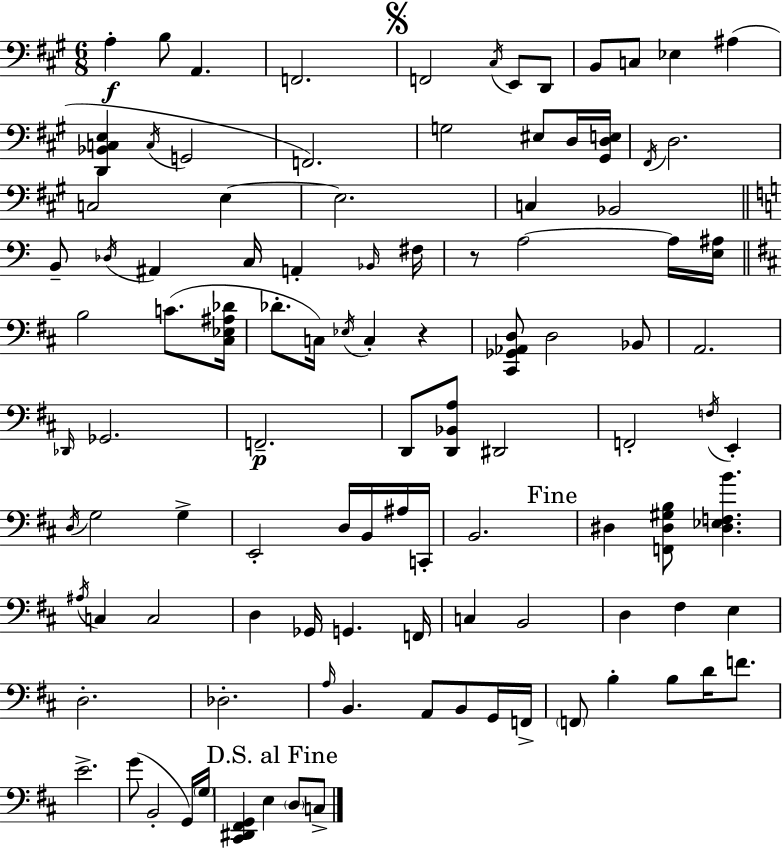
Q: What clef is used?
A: bass